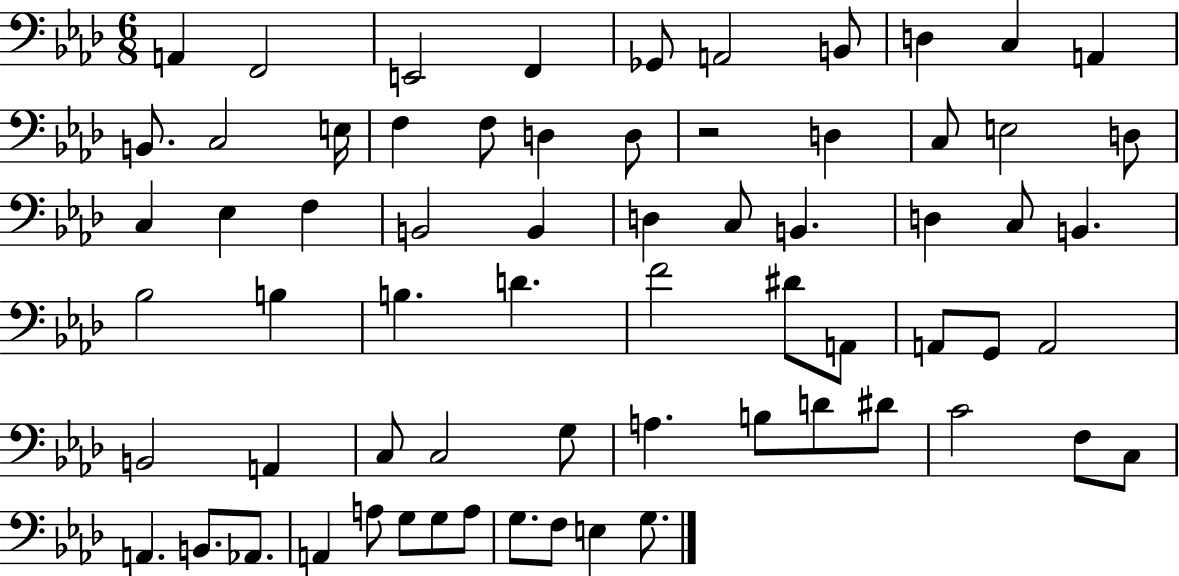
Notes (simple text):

A2/q F2/h E2/h F2/q Gb2/e A2/h B2/e D3/q C3/q A2/q B2/e. C3/h E3/s F3/q F3/e D3/q D3/e R/h D3/q C3/e E3/h D3/e C3/q Eb3/q F3/q B2/h B2/q D3/q C3/e B2/q. D3/q C3/e B2/q. Bb3/h B3/q B3/q. D4/q. F4/h D#4/e A2/e A2/e G2/e A2/h B2/h A2/q C3/e C3/h G3/e A3/q. B3/e D4/e D#4/e C4/h F3/e C3/e A2/q. B2/e. Ab2/e. A2/q A3/e G3/e G3/e A3/e G3/e. F3/e E3/q G3/e.